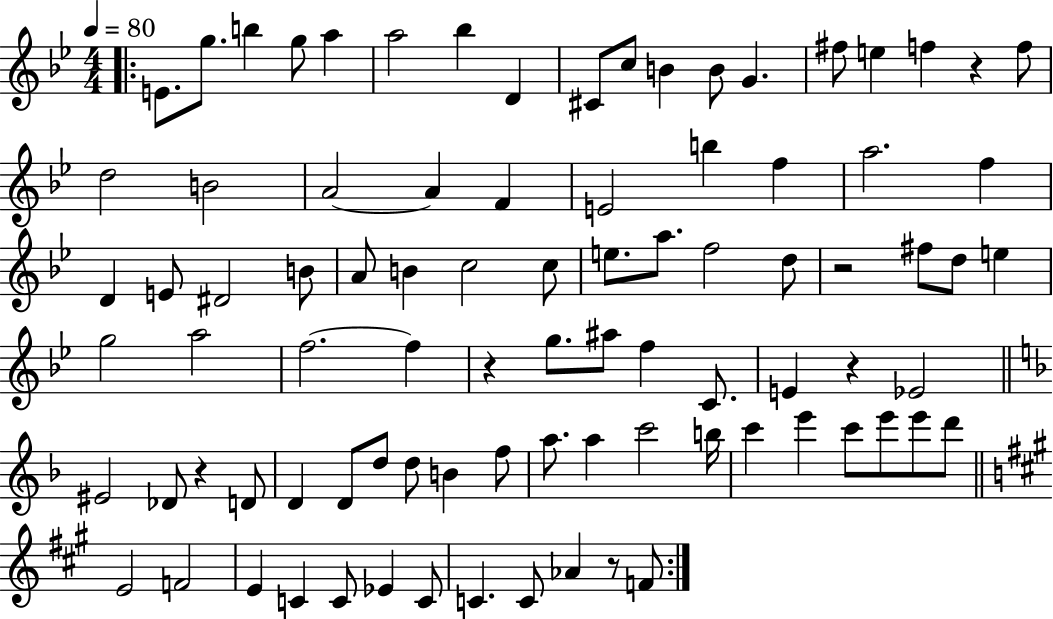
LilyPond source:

{
  \clef treble
  \numericTimeSignature
  \time 4/4
  \key bes \major
  \tempo 4 = 80
  \repeat volta 2 { \bar ".|:" e'8. g''8. b''4 g''8 a''4 | a''2 bes''4 d'4 | cis'8 c''8 b'4 b'8 g'4. | fis''8 e''4 f''4 r4 f''8 | \break d''2 b'2 | a'2~ a'4 f'4 | e'2 b''4 f''4 | a''2. f''4 | \break d'4 e'8 dis'2 b'8 | a'8 b'4 c''2 c''8 | e''8. a''8. f''2 d''8 | r2 fis''8 d''8 e''4 | \break g''2 a''2 | f''2.~ f''4 | r4 g''8. ais''8 f''4 c'8. | e'4 r4 ees'2 | \break \bar "||" \break \key f \major eis'2 des'8 r4 d'8 | d'4 d'8 d''8 d''8 b'4 f''8 | a''8. a''4 c'''2 b''16 | c'''4 e'''4 c'''8 e'''8 e'''8 d'''8 | \break \bar "||" \break \key a \major e'2 f'2 | e'4 c'4 c'8 ees'4 c'8 | c'4. c'8 aes'4 r8 f'8 | }
}